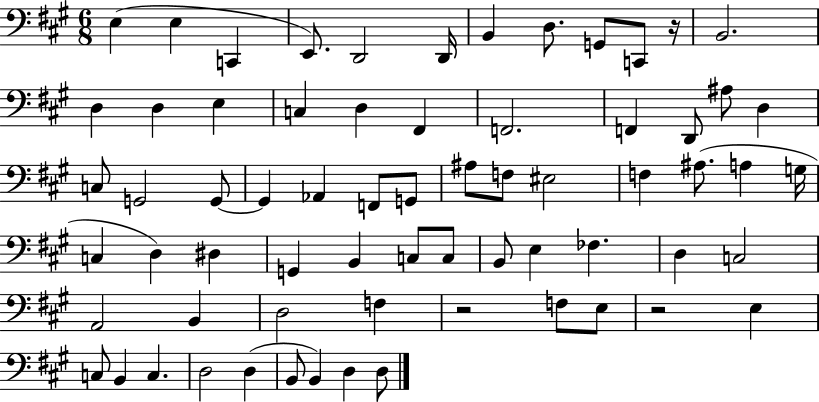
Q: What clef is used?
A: bass